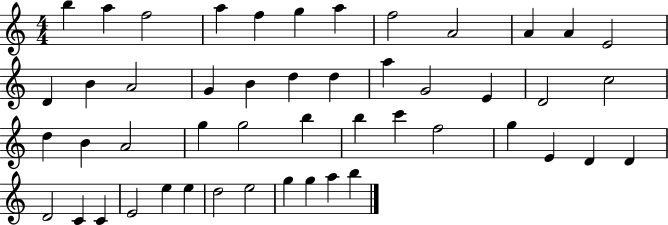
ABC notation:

X:1
T:
M:4/4
L:1/8
K:C
b2 a2 f4 | a2 f2 g2 a2 | f4 A4 | A2 A2 E4 |
D2 B2 A4 | G2 B2 d2 d2 | a2 G4 E2 | D4 c4 |
d2 B2 A4 | g2 g4 b2 | b2 c'2 f4 | g2 E2 D2 D2 |
D4 C2 C2 | E4 e2 e2 | d4 e4 | g2 g2 a2 b2 |]